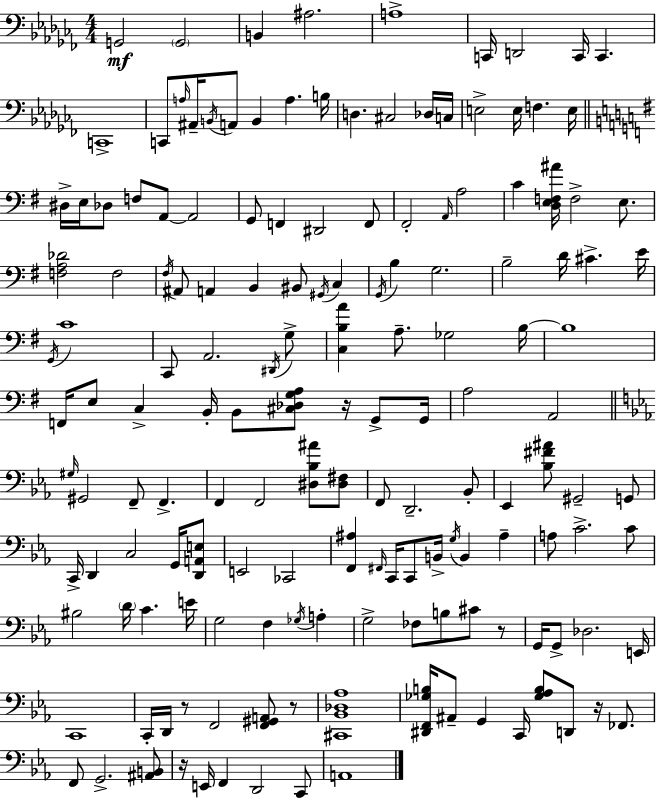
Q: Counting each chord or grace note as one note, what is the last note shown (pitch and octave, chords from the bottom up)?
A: A2